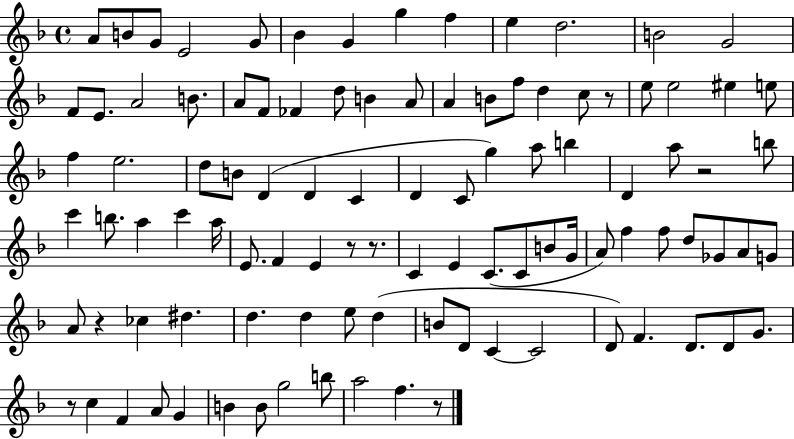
{
  \clef treble
  \time 4/4
  \defaultTimeSignature
  \key f \major
  a'8 b'8 g'8 e'2 g'8 | bes'4 g'4 g''4 f''4 | e''4 d''2. | b'2 g'2 | \break f'8 e'8. a'2 b'8. | a'8 f'8 fes'4 d''8 b'4 a'8 | a'4 b'8 f''8 d''4 c''8 r8 | e''8 e''2 eis''4 e''8 | \break f''4 e''2. | d''8 b'8 d'4( d'4 c'4 | d'4 c'8 g''4) a''8 b''4 | d'4 a''8 r2 b''8 | \break c'''4 b''8. a''4 c'''4 a''16 | e'8. f'4 e'4 r8 r8. | c'4 e'4 c'8.( c'8 b'8 g'16 | a'8) f''4 f''8 d''8 ges'8 a'8 g'8 | \break a'8 r4 ces''4 dis''4. | d''4. d''4 e''8 d''4( | b'8 d'8 c'4~ c'2 | d'8) f'4. d'8. d'8 g'8. | \break r8 c''4 f'4 a'8 g'4 | b'4 b'8 g''2 b''8 | a''2 f''4. r8 | \bar "|."
}